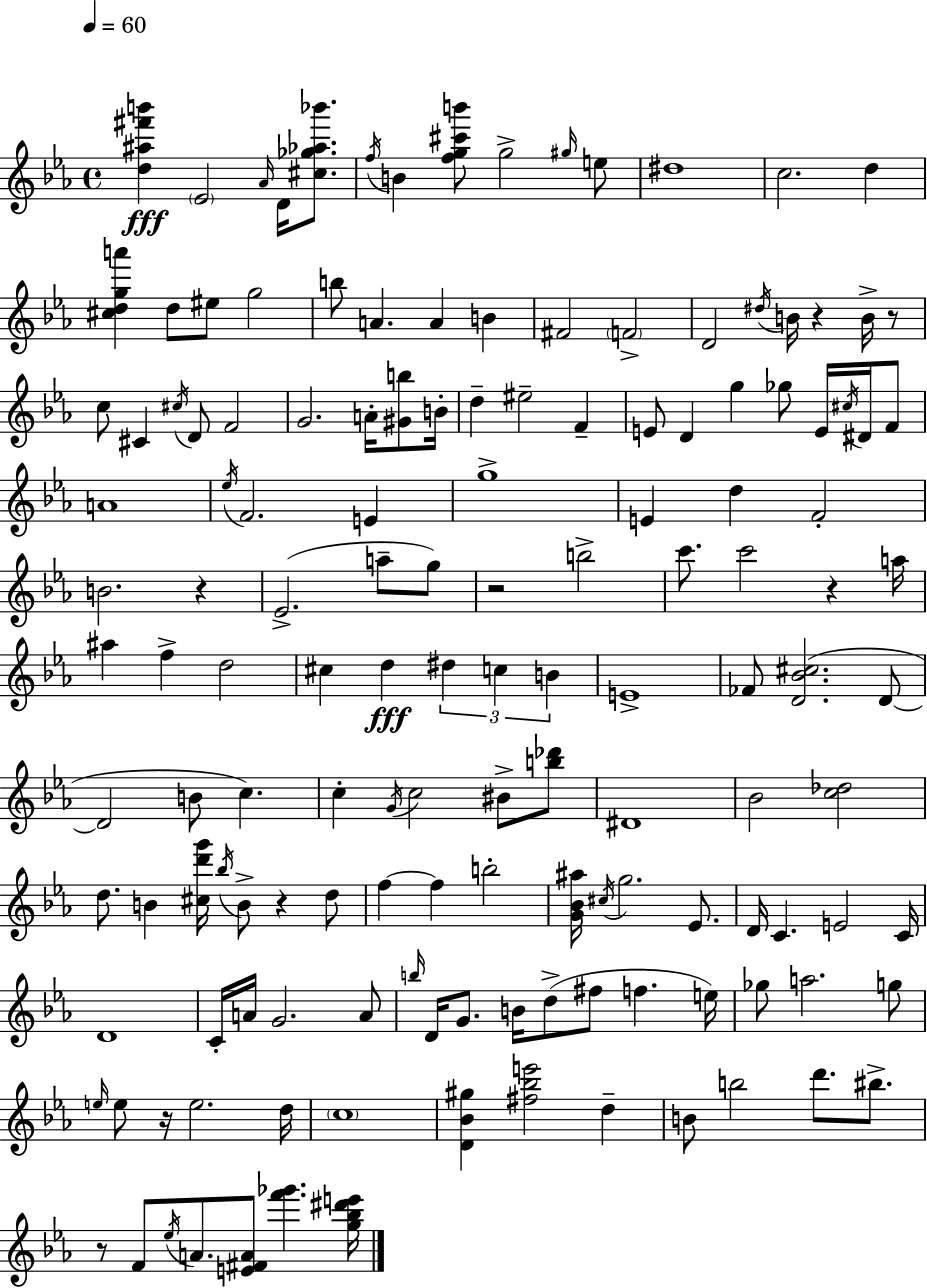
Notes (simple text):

[D5,A#5,F#6,B6]/q Eb4/h {Ab4/s} D4/s [C#5,Gb5,Ab5,Bb6]/e. {F5/s} B4/q [F5,G5,C#6,B6]/e G5/h {G#5/s} E5/e D#5/w C5/h. D5/q [C#5,D5,G5,A6]/q D5/e E#5/e G5/h B5/e A4/q. A4/q B4/q F#4/h F4/h D4/h {D#5/s} B4/s R/q B4/s R/e C5/e C#4/q {C#5/s} D4/e F4/h G4/h. A4/s [G#4,B5]/e B4/s D5/q E#5/h F4/q E4/e D4/q G5/q Gb5/e E4/s {C#5/s} D#4/s F4/e A4/w {Eb5/s} F4/h. E4/q G5/w E4/q D5/q F4/h B4/h. R/q Eb4/h. A5/e G5/e R/h B5/h C6/e. C6/h R/q A5/s A#5/q F5/q D5/h C#5/q D5/q 3(D#5/q C5/q B4/q) E4/w Fb4/e [D4,Bb4,C#5]/h. D4/e D4/h B4/e C5/q. C5/q {G4/s} C5/h B#4/e [B5,Db6]/e D#4/w Bb4/h [C5,Db5]/h D5/e. B4/q [C#5,D6,G6]/s {Bb5/s} B4/e R/q D5/e F5/q F5/q B5/h [G4,Bb4,A#5]/s {C#5/s} G5/h. Eb4/e. D4/s C4/q. E4/h C4/s D4/w C4/s A4/s G4/h. A4/e {B5/s} D4/s G4/e. B4/s D5/e F#5/e F5/q. E5/s Gb5/e A5/h. G5/e {E5/s} E5/e R/s E5/h. D5/s C5/w [D4,Bb4,G#5]/q [F#5,Bb5,E6]/h D5/q B4/e B5/h D6/e. B#5/e. R/e F4/e {Eb5/s} A4/e. [E4,F#4,A4]/e [F6,Gb6]/q. [G5,Bb5,D#6,E6]/s